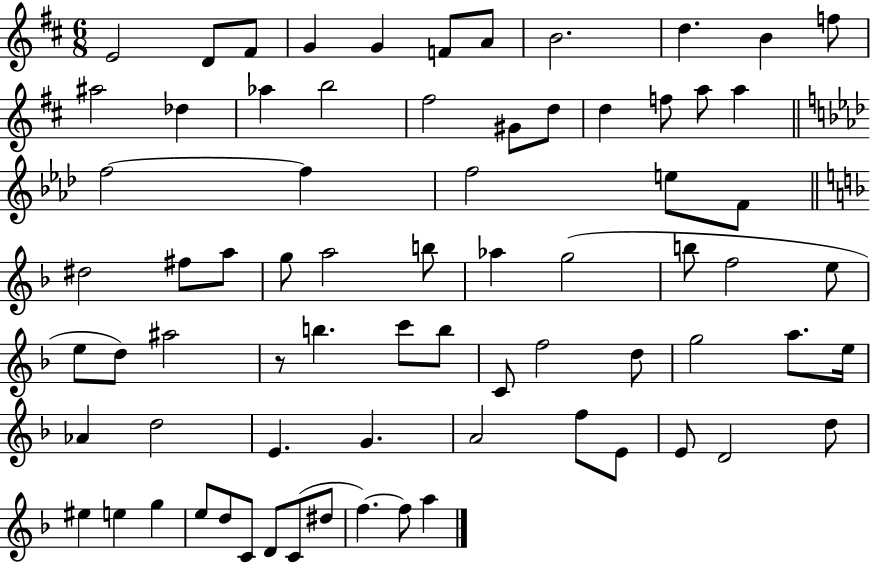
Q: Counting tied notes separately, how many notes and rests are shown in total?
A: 73